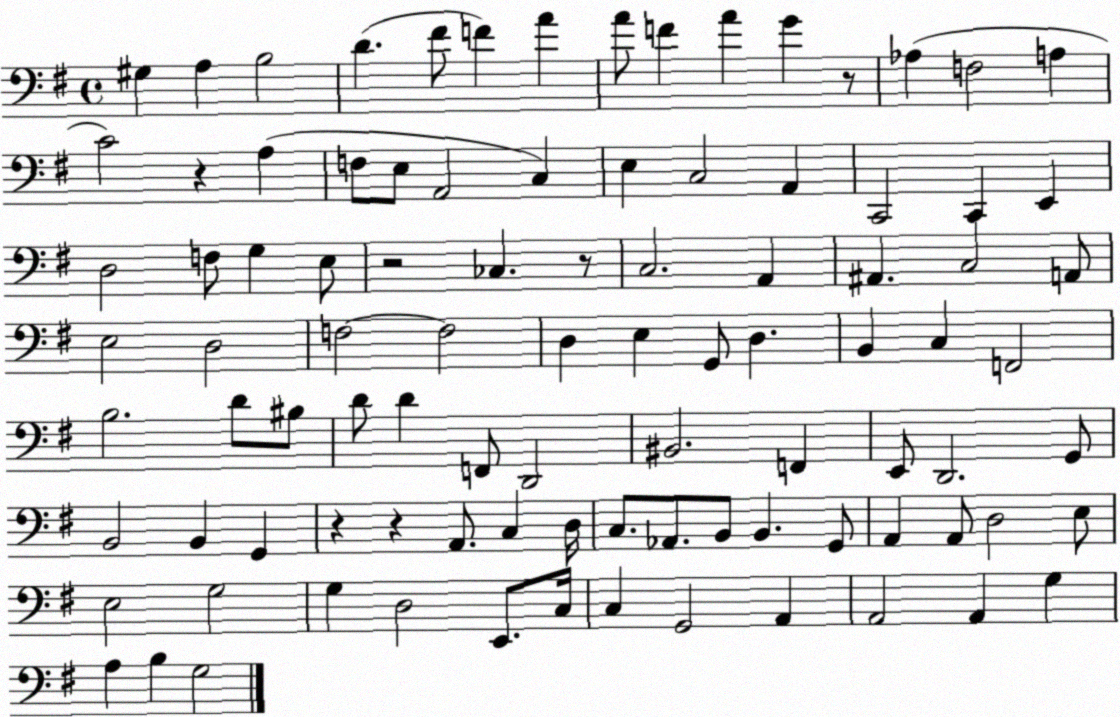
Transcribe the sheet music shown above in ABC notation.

X:1
T:
M:C
L:1/8
K:G clef=bass
^G,2 A,2 B,4 | (D3 F =F2) A2 | A =F2 A2 G2 z | (_A,2 =F,4 =A,2 |
C4) z2 (A,2 | =F, E, A,,4 C,2) | E,2 C,4 A,,2 | C,,4 C,,2 E,,2 |
D,4 =F, G,2 E, | z4 _C,3 z | C,6 A,,2 | ^A,,3 C,4 =A,, |
E,4 D,4 | =F,4- =F,4 | D,2 E,2 G,, D,3 | B,,2 C,2 =F,,4 |
B,6 D ^B, | D D2 =F,, D,,4 | ^B,,6 =F,,2 | E,, D,,6 G,, |
B,,4 B,,2 G,,2 | z2 z2 A,,3/2 C,2 D,/2 | C,3/2 _A,,3/2 B,, B,,3 G,, | A,,2 A,, D,4 E, |
E,4 G,4 | G,2 D,4 E,,3/2 C,/2 | C,2 G,,4 A,,2 | A,,4 A,,2 G,2 |
A,2 B,2 G,4 |]